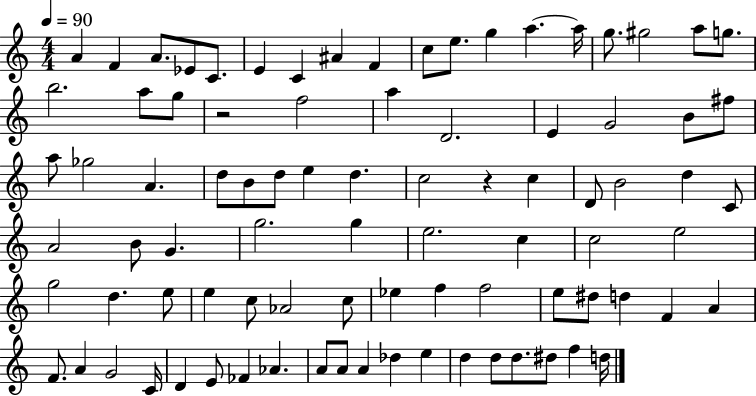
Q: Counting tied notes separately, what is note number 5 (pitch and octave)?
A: C4